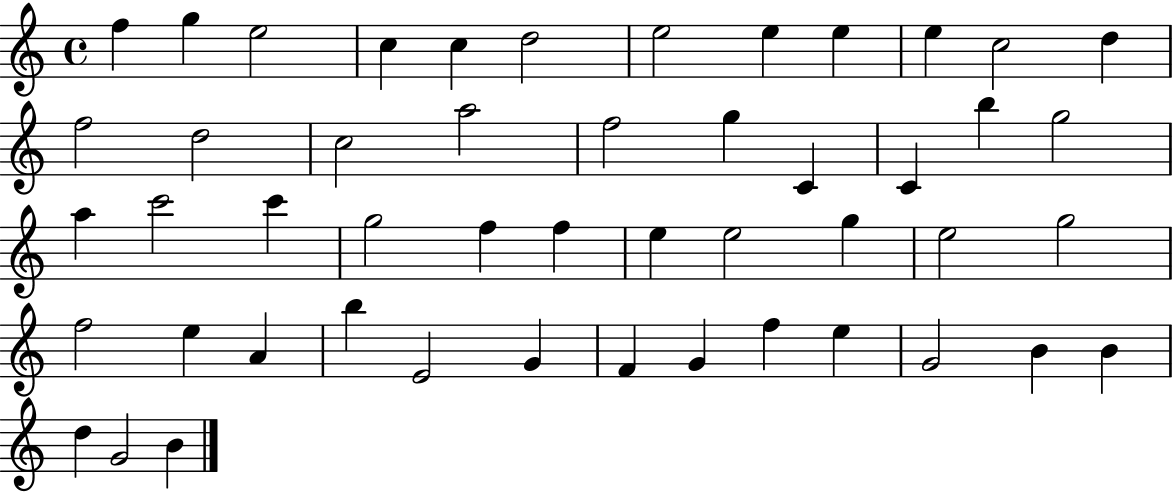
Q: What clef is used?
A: treble